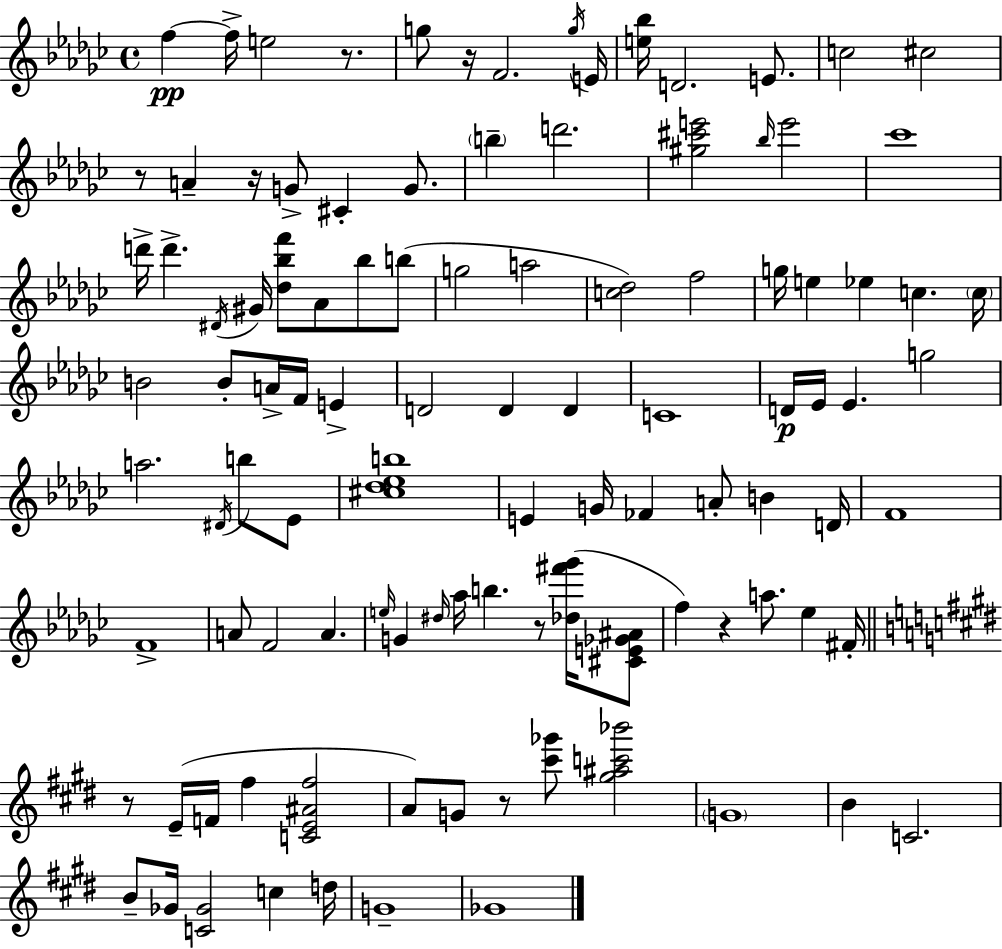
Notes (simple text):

F5/q F5/s E5/h R/e. G5/e R/s F4/h. {G5/s} E4/s [E5,Bb5]/s D4/h. E4/e. C5/h C#5/h R/e A4/q R/s G4/e C#4/q G4/e. B5/q D6/h. [G#5,C#6,E6]/h {Bb5/s} E6/h Cb6/w D6/s D6/q. {D#4/s} G#4/s [Db5,Bb5,F6]/e Ab4/e Bb5/e B5/e G5/h A5/h [C5,Db5]/h F5/h G5/s E5/q Eb5/q C5/q. C5/s B4/h B4/e A4/s F4/s E4/q D4/h D4/q D4/q C4/w D4/s Eb4/s Eb4/q. G5/h A5/h. {D#4/s} B5/e Eb4/e [C#5,Db5,Eb5,B5]/w E4/q G4/s Fb4/q A4/e B4/q D4/s F4/w F4/w A4/e F4/h A4/q. {E5/s} G4/q {D#5/s} Ab5/s B5/q. R/e [Db5,F#6,Gb6]/s [C#4,E4,Gb4,A#4]/e F5/q R/q A5/e. Eb5/q F#4/s R/e E4/s F4/s F#5/q [C4,E4,A#4,F#5]/h A4/e G4/e R/e [C#6,Gb6]/e [G#5,A#5,C6,Bb6]/h G4/w B4/q C4/h. B4/e Gb4/s [C4,Gb4]/h C5/q D5/s G4/w Gb4/w